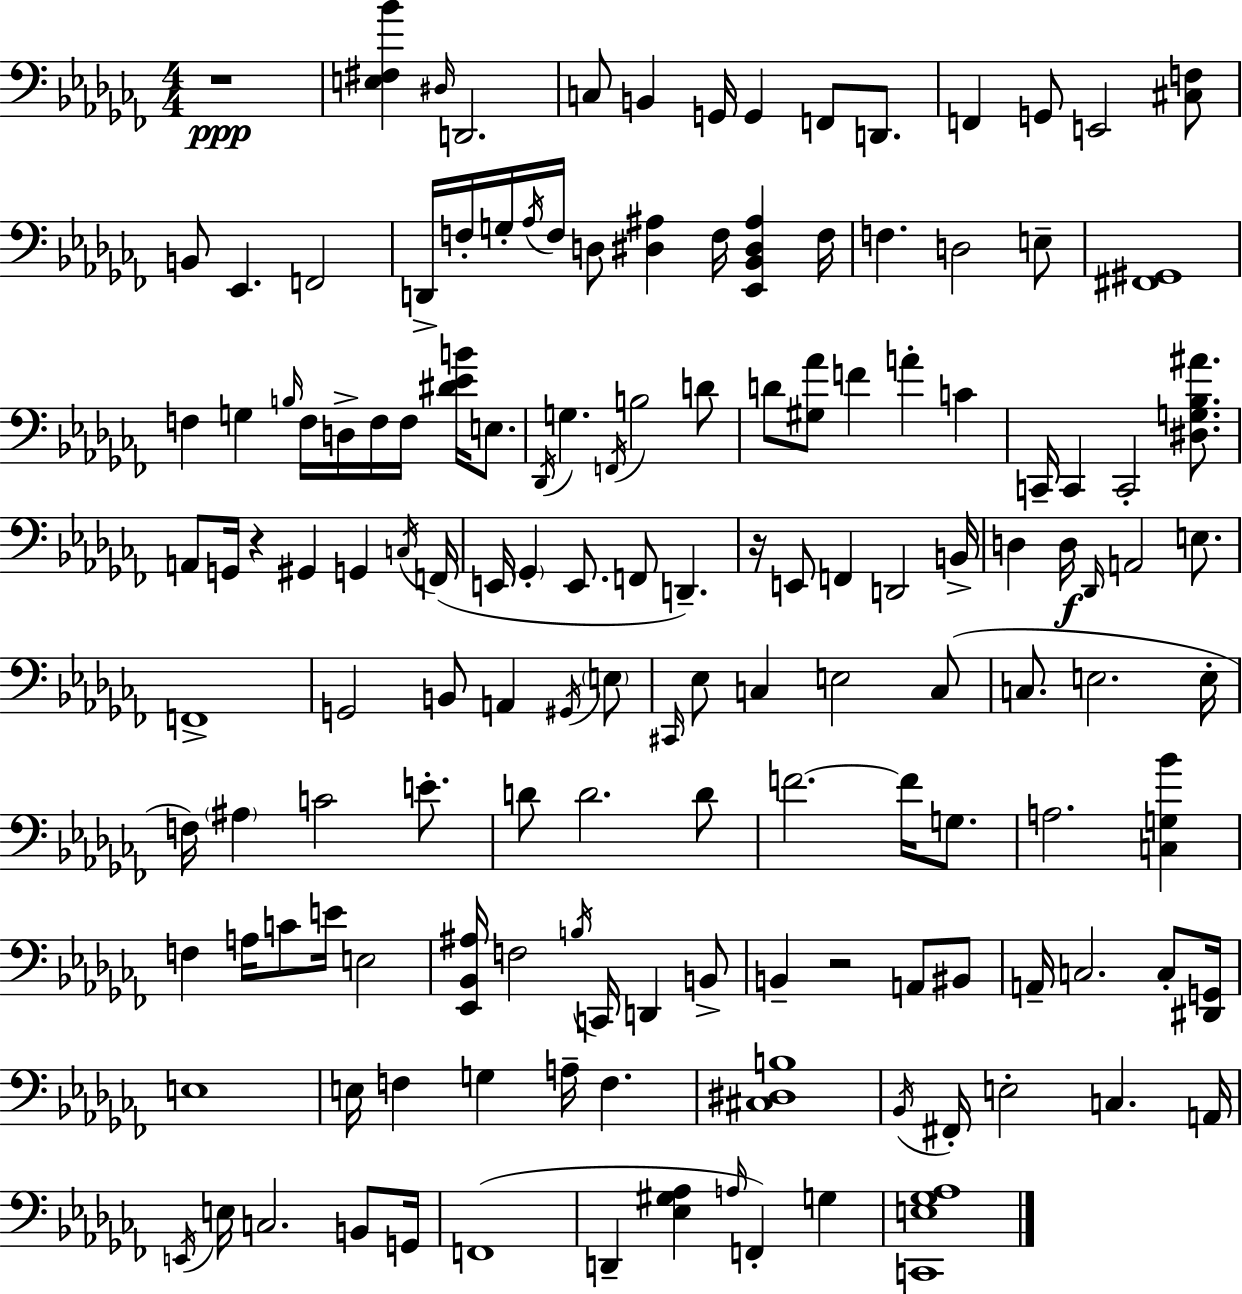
{
  \clef bass
  \numericTimeSignature
  \time 4/4
  \key aes \minor
  r1\ppp | <e fis bes'>4 \grace { dis16 } d,2. | c8 b,4 g,16 g,4 f,8 d,8. | f,4 g,8 e,2 <cis f>8 | \break b,8 ees,4. f,2 | d,16-> f16-. g16-. \acciaccatura { aes16 } f16 d8 <dis ais>4 f16 <ees, bes, dis ais>4 f16 | f4. d2 e8-- | <fis, gis,>1 | \break f4 g4 \grace { b16 } f16 d16-> f16 f16 <dis' ees' b'>16 e8. | \acciaccatura { des,16 } g4. \acciaccatura { f,16 } b2 d'8 | d'8 <gis aes'>8 f'4 a'4-. c'4 | c,16-- c,4 c,2-. <dis g bes ais'>8. | \break a,8 g,16 r4 gis,4 g,4 \acciaccatura { c16 } f,16( | e,16 \parenthesize ges,4-. e,8. f,8 d,4.--) | r16 e,8 f,4 d,2 b,16-> | d4 d16\f \grace { des,16 } a,2 e8. | \break f,1-> | g,2 b,8 a,4 \acciaccatura { gis,16 } \parenthesize e8 | \grace { cis,16 } ees8 c4 e2 c8( | c8. e2. e16-. | \break f16) \parenthesize ais4 c'2 e'8.-. | d'8 d'2. d'8 | f'2.~ f'16 g8. | a2. <c g bes'>4 | \break f4 a16 c'8 e'16 e2 | <ees, bes, ais>16 f2 \acciaccatura { b16 } c,16 d,4 b,8-> | b,4-- r2 a,8 bis,8 | a,16-- c2. c8-. <dis, g,>16 | \break e1 | e16 f4 g4 a16-- f4. | <cis dis b>1 | \acciaccatura { bes,16 } fis,16-. e2-. c4. a,16 | \break \acciaccatura { e,16 } e16 c2. b,8 g,16 | f,1( | d,4-- <ees gis aes>4 \grace { a16 }) f,4-. g4 | <c, e ges aes>1 | \break \bar "|."
}